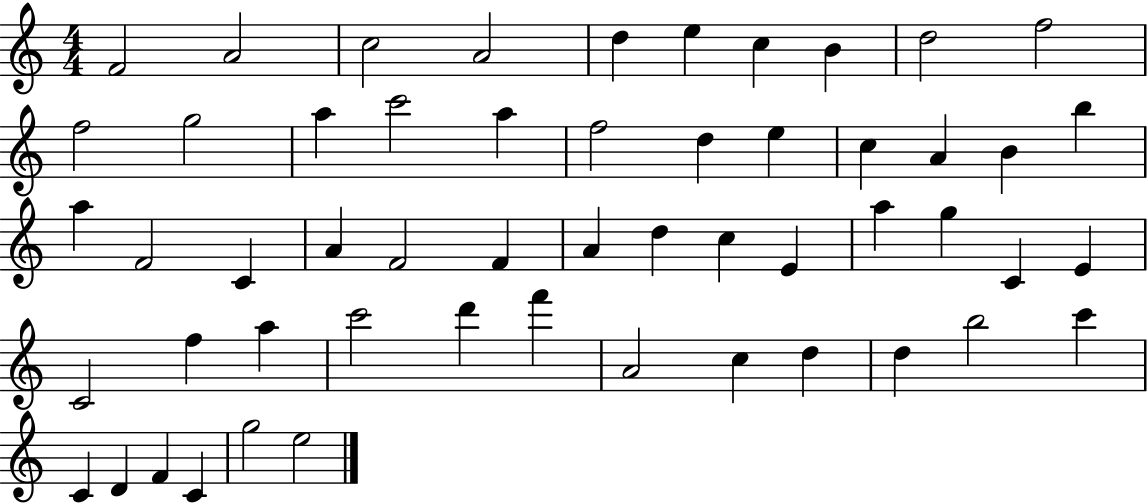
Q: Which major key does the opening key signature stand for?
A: C major